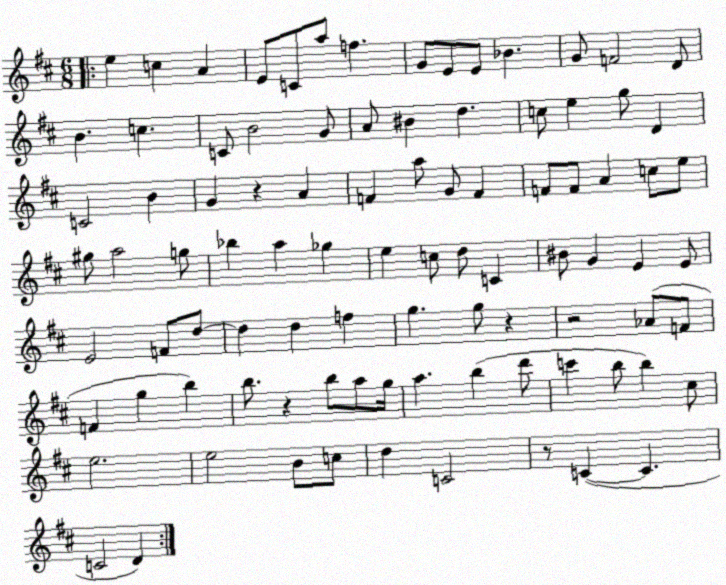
X:1
T:
M:6/8
L:1/8
K:D
|: e2 =c2 A2 | E =C a =f3 | G E E _B3 | G =F4 D |
B3 =c3 | =C B4 G | A ^B2 d3 | =c e2 g D2 |
=C4 B2 | G2 z2 A2 | =F2 a G =F2 | =F =F A2 =c e |
^g a4 =g | _b2 a2 _g2 | e2 =c d =C2 | ^B G2 E2 E |
E4 =F d- | d2 d2 =f2 | g3 g z2 | z4 (_A =F |
=F2 g2 b2) | b3/2 z2 b a g/2 | a3 (b2 d' | =c'2 b b2) ^c |
e6 | e4 B =c | d2 =C4 | z (=C2- =C3 |
=C4 D2) :|